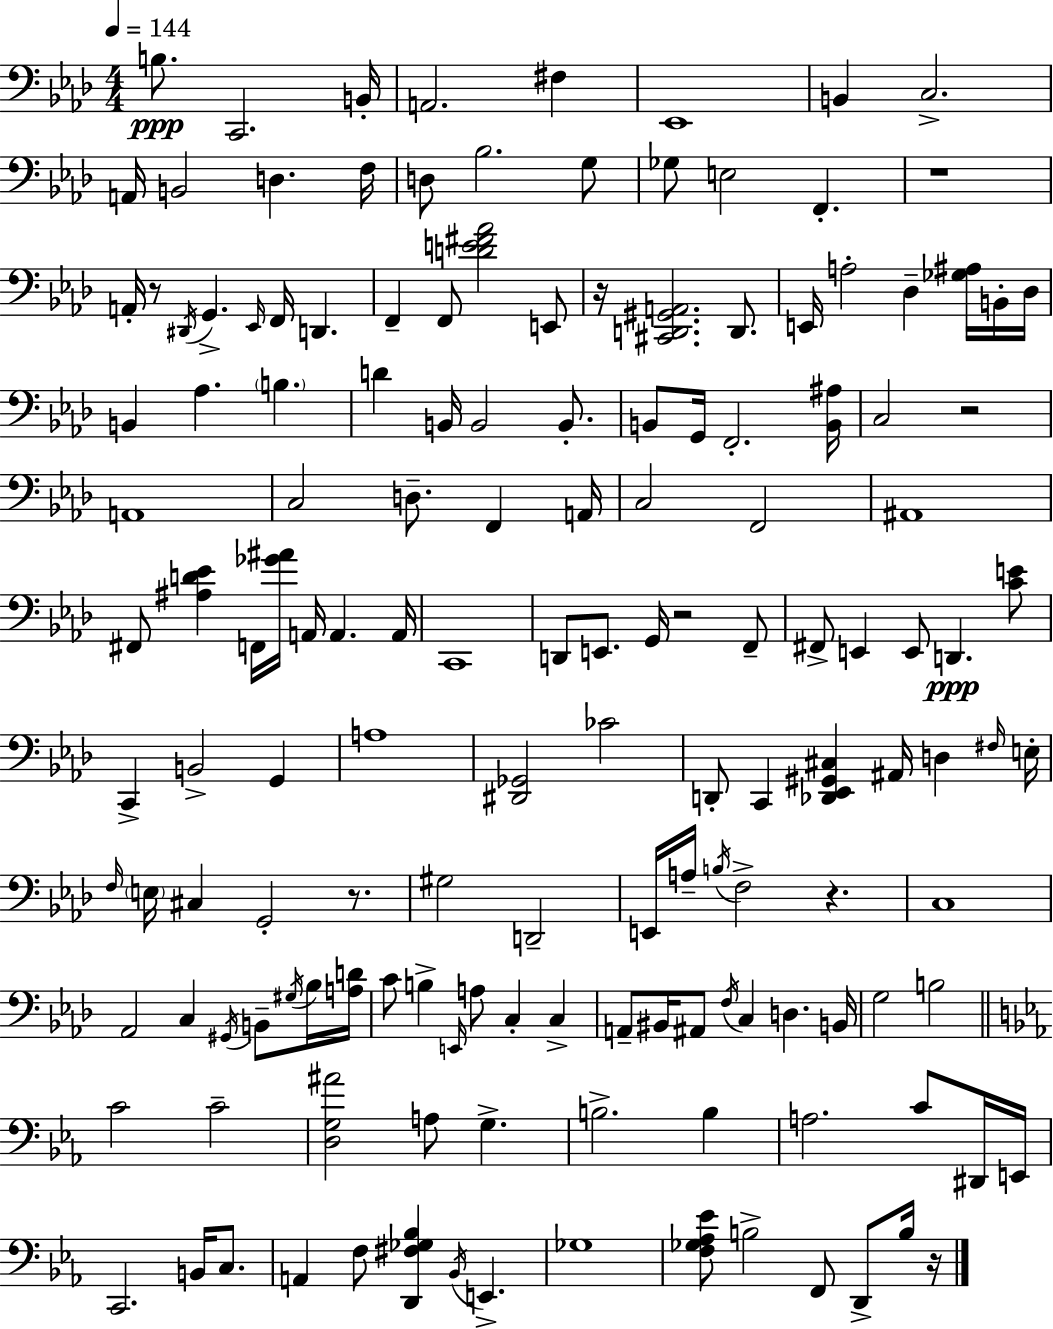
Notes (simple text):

B3/e. C2/h. B2/s A2/h. F#3/q Eb2/w B2/q C3/h. A2/s B2/h D3/q. F3/s D3/e Bb3/h. G3/e Gb3/e E3/h F2/q. R/w A2/s R/e {D#2/s} G2/q. {Eb2/s} F2/s D2/q. F2/q F2/e [D4,E4,F#4,Ab4]/h E2/e R/s [C#2,D2,G#2,A2]/h. D2/e. E2/s A3/h Db3/q [Gb3,A#3]/s B2/s Db3/s B2/q Ab3/q. B3/q. D4/q B2/s B2/h B2/e. B2/e G2/s F2/h. [B2,A#3]/s C3/h R/h A2/w C3/h D3/e. F2/q A2/s C3/h F2/h A#2/w F#2/e [A#3,D4,Eb4]/q F2/s [Gb4,A#4]/s A2/s A2/q. A2/s C2/w D2/e E2/e. G2/s R/h F2/e F#2/e E2/q E2/e D2/q. [C4,E4]/e C2/q B2/h G2/q A3/w [D#2,Gb2]/h Cb4/h D2/e C2/q [Db2,Eb2,G#2,C#3]/q A#2/s D3/q {F#3/s} E3/s {F3/s} E3/s C#3/q G2/h R/e. G#3/h D2/h E2/s A3/s {B3/s} F3/h R/q. C3/w Ab2/h C3/q {G#2/s} B2/e {G#3/s} Bb3/s [A3,D4]/s C4/e B3/q {E2/s} A3/e C3/q C3/q A2/e B#2/s A#2/e {F3/s} C3/q D3/q. B2/s G3/h B3/h C4/h C4/h [D3,G3,A#4]/h A3/e G3/q. B3/h. B3/q A3/h. C4/e D#2/s E2/s C2/h. B2/s C3/e. A2/q F3/e [D2,F#3,Gb3,Bb3]/q {Bb2/s} E2/q. Gb3/w [F3,Gb3,Ab3,Eb4]/e B3/h F2/e D2/e B3/s R/s